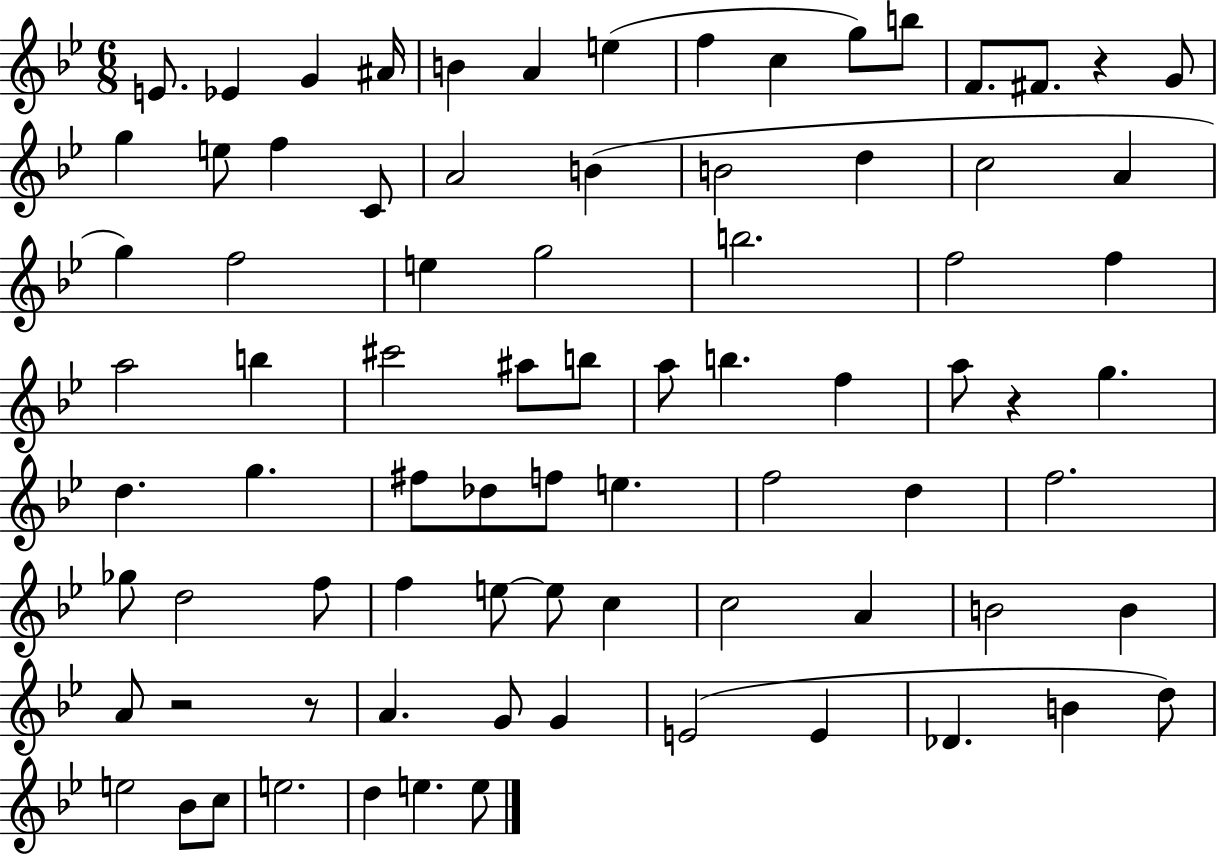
X:1
T:
M:6/8
L:1/8
K:Bb
=E3/2 _E2 G2 ^A/2 | =B2 A2 (=e2 | f2 c2 g) =b | F3/2 ^F3/2 z2 G |
g2 =e f2 C | A4 (=B2 | =B4 d2 | c4 A2 |
g2) f4 | =e2 g4 | =b6 | f4 f2 |
a4 =b2 | ^c'4 ^a =b | a =b3 f2 | a z2 g3 |
d3 g3 | ^f _d =f =e3 | f4 d2 | f6 |
_g d4 f | f2 =e- =e c2 | c4 A2 | =B4 =B2 |
A z4 z | A3 G G2 | (=E4 =E2 | _D3 =B2 =d) |
=e4 B c | =e6 | d2 =e3 =e |]